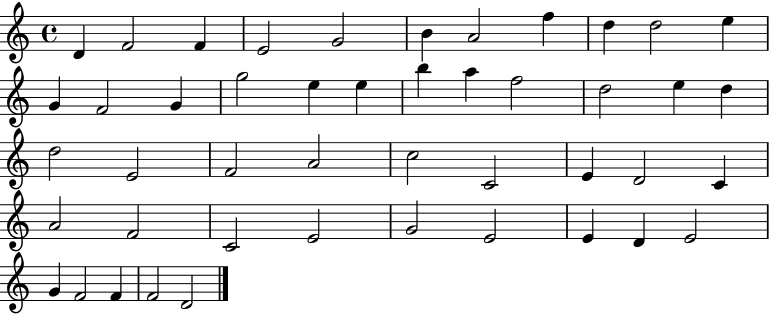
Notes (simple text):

D4/q F4/h F4/q E4/h G4/h B4/q A4/h F5/q D5/q D5/h E5/q G4/q F4/h G4/q G5/h E5/q E5/q B5/q A5/q F5/h D5/h E5/q D5/q D5/h E4/h F4/h A4/h C5/h C4/h E4/q D4/h C4/q A4/h F4/h C4/h E4/h G4/h E4/h E4/q D4/q E4/h G4/q F4/h F4/q F4/h D4/h